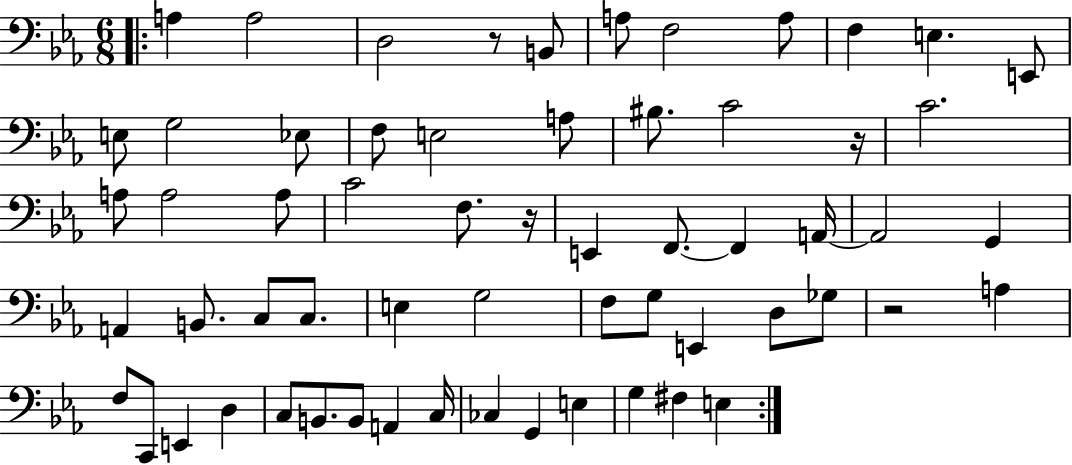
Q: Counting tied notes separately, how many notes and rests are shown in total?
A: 61